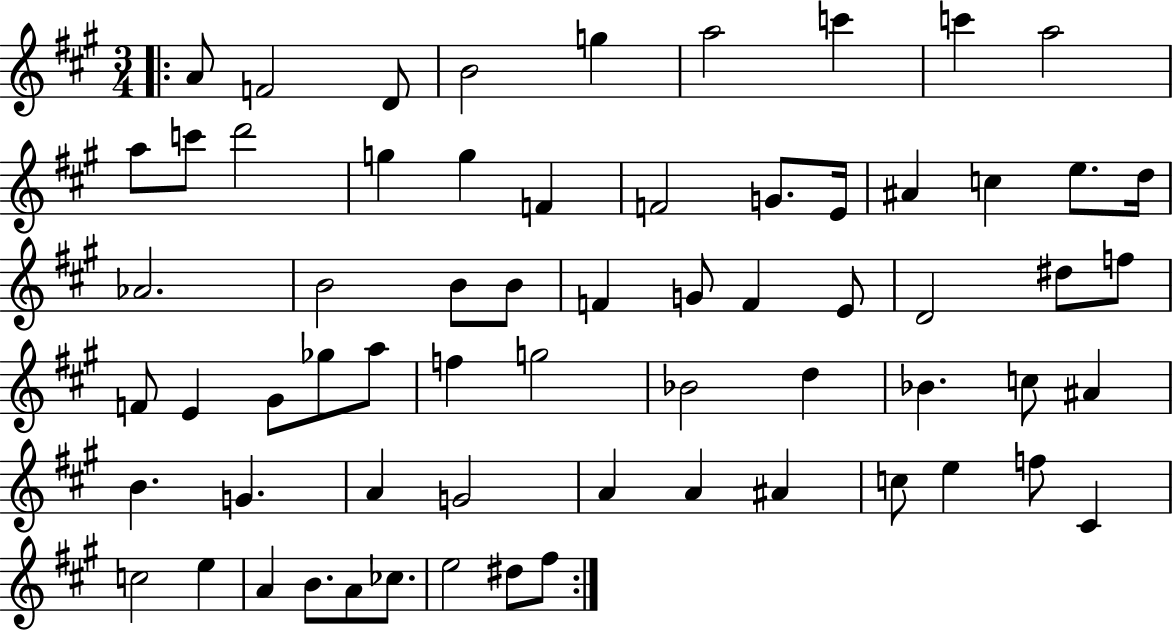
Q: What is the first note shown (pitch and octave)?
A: A4